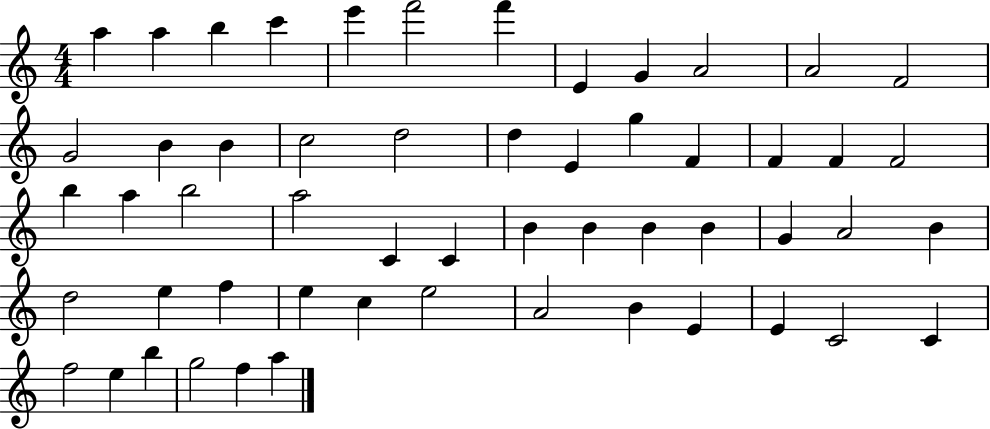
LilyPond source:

{
  \clef treble
  \numericTimeSignature
  \time 4/4
  \key c \major
  a''4 a''4 b''4 c'''4 | e'''4 f'''2 f'''4 | e'4 g'4 a'2 | a'2 f'2 | \break g'2 b'4 b'4 | c''2 d''2 | d''4 e'4 g''4 f'4 | f'4 f'4 f'2 | \break b''4 a''4 b''2 | a''2 c'4 c'4 | b'4 b'4 b'4 b'4 | g'4 a'2 b'4 | \break d''2 e''4 f''4 | e''4 c''4 e''2 | a'2 b'4 e'4 | e'4 c'2 c'4 | \break f''2 e''4 b''4 | g''2 f''4 a''4 | \bar "|."
}